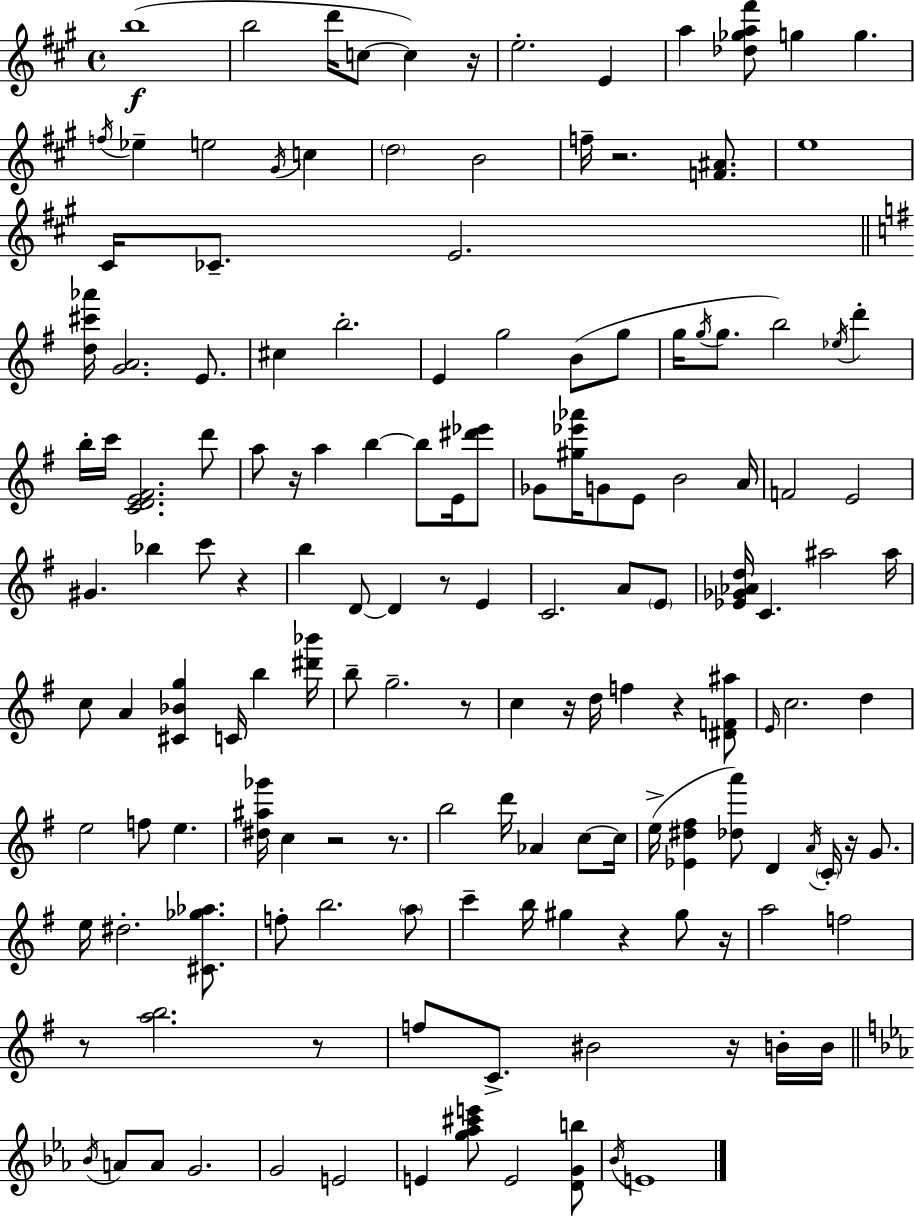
X:1
T:
M:C
L:1/8
K:A
(!f!b8 | b4 d'/2 =c- =c2) z/2 | .e6 E2 | a2 [_d_gaf'] =g2 =g3 |
{/=f/2} !tenuto!_e2 =e4 {/G/2} =c2 | d4 B4 | !tenuto!=f/2 z6 [=F^A]3/2 | e8 |
C/2 !tenuto!_C3/2 E6 ||
K:G
[d^c'_a']/2 [G=A]6 E3/2 | ^c2 .b6 | E2 g4 (B g | g/2 {/g/2} g3/2 b4) {/_e/2} .d'2 |
.b/2 c'/2 [CDEF]6 d' | a z/2 a2 b2- b E/2 [^d'_e'] | _G [^g_e'_a']/2 =G =E B4 =A/2 | =F4 E4 |
^G3 _b2 c' z2 | b2 D- D2 z E2 | C6 A E | [_E_G_Ad]/2 C3 ^a4 ^a/2 |
c A2 [^C_Bg]2 =C/2 =b2 [^d'_b']/2 | !tenuto!b !tenuto!g6 z | c2 z/2 d/2 =f2 z2 [^D=F^a] | {E/2} c6 d2 |
e4 =f e3 | [^d^a_g']/2 c2 z4 z3/2 | b4 d'/2 _A2 c- c/2 | (!accent!e/2 [_E^df]2 [_da']) =D2 {/A/2} .C/2 z/2 G3/2 |
e/2 .^d6 [^C_g_a]3/2 | .=f b6 a | !tenuto!c'2 b/2 ^g2 z2 ^g z/2 | a4 =f4 |
z [ab]6 z | =f !accent!C3/2 ^B4 z/2 .=B/2 =B/2 ||
K:Eb
{/B/2} =A =A G6 | G4 =E4 | =E2 [ga^c'=e'] =E4 [DG=b] | {/B/2} =E8 |]